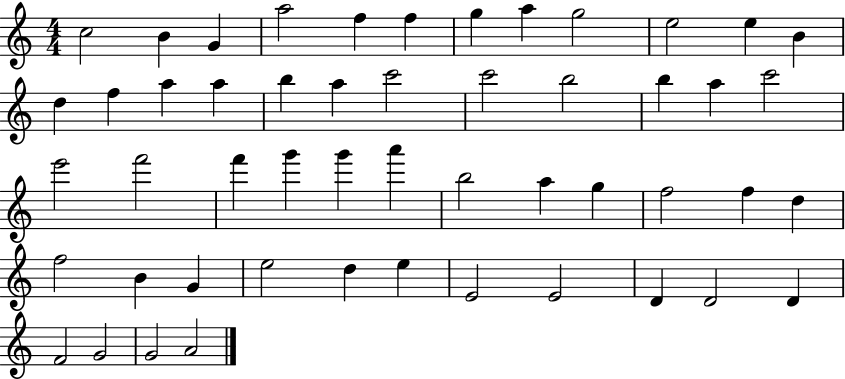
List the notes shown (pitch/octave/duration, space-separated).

C5/h B4/q G4/q A5/h F5/q F5/q G5/q A5/q G5/h E5/h E5/q B4/q D5/q F5/q A5/q A5/q B5/q A5/q C6/h C6/h B5/h B5/q A5/q C6/h E6/h F6/h F6/q G6/q G6/q A6/q B5/h A5/q G5/q F5/h F5/q D5/q F5/h B4/q G4/q E5/h D5/q E5/q E4/h E4/h D4/q D4/h D4/q F4/h G4/h G4/h A4/h